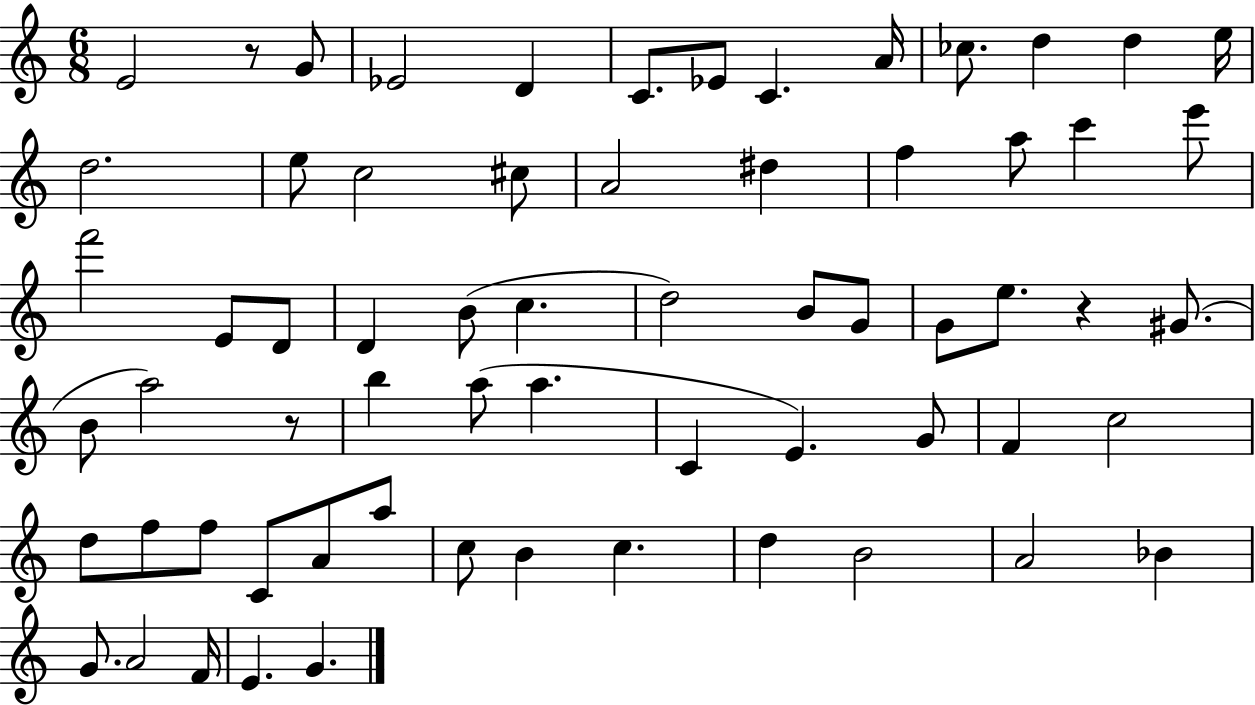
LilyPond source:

{
  \clef treble
  \numericTimeSignature
  \time 6/8
  \key c \major
  e'2 r8 g'8 | ees'2 d'4 | c'8. ees'8 c'4. a'16 | ces''8. d''4 d''4 e''16 | \break d''2. | e''8 c''2 cis''8 | a'2 dis''4 | f''4 a''8 c'''4 e'''8 | \break f'''2 e'8 d'8 | d'4 b'8( c''4. | d''2) b'8 g'8 | g'8 e''8. r4 gis'8.( | \break b'8 a''2) r8 | b''4 a''8( a''4. | c'4 e'4.) g'8 | f'4 c''2 | \break d''8 f''8 f''8 c'8 a'8 a''8 | c''8 b'4 c''4. | d''4 b'2 | a'2 bes'4 | \break g'8. a'2 f'16 | e'4. g'4. | \bar "|."
}